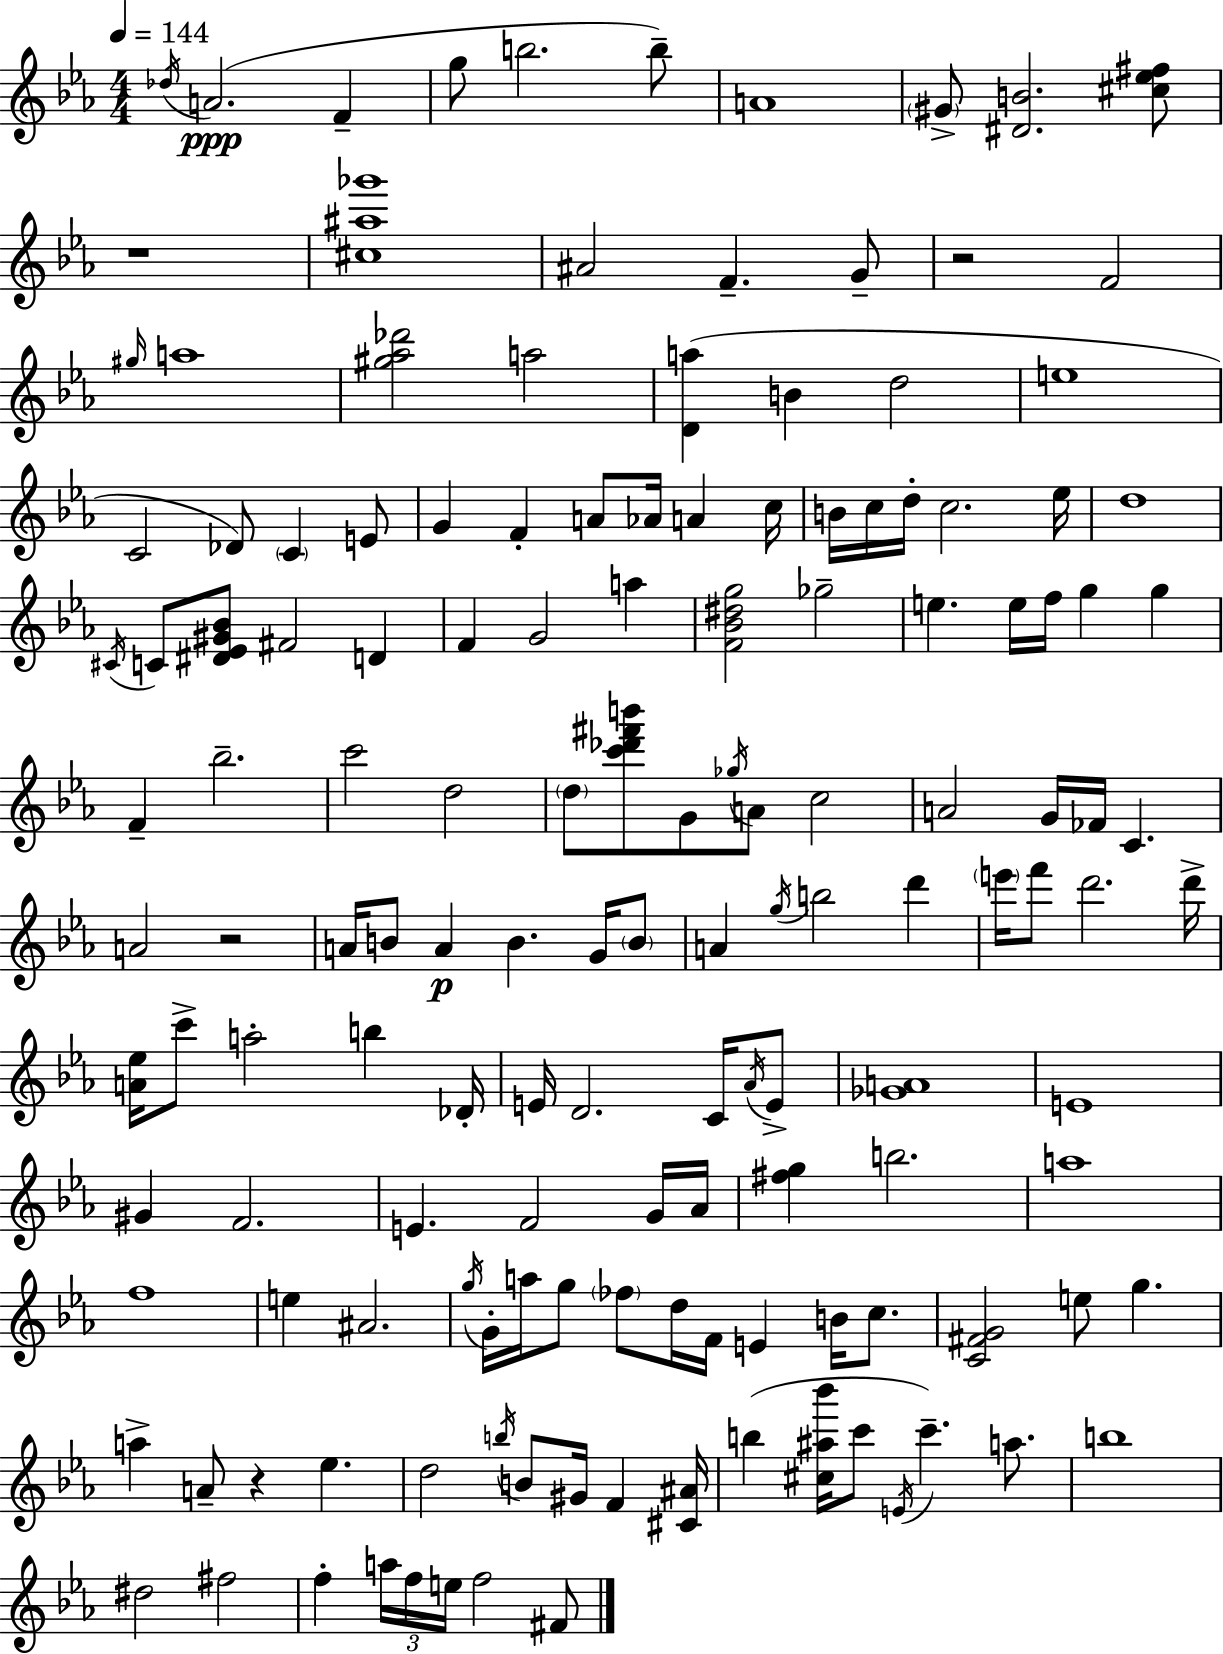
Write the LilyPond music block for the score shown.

{
  \clef treble
  \numericTimeSignature
  \time 4/4
  \key c \minor
  \tempo 4 = 144
  \acciaccatura { des''16 }\ppp a'2.( f'4-- | g''8 b''2. b''8--) | a'1 | \parenthesize gis'8-> <dis' b'>2. <cis'' ees'' fis''>8 | \break r1 | <cis'' ais'' ges'''>1 | ais'2 f'4.-- g'8-- | r2 f'2 | \break \grace { gis''16 } a''1 | <gis'' aes'' des'''>2 a''2 | <d' a''>4( b'4 d''2 | e''1 | \break c'2 des'8) \parenthesize c'4 e'8 | g'4 f'4-. a'8 aes'16 a'4 c''16 | b'16 c''16 d''16-. c''2. ees''16 | d''1 | \break \acciaccatura { cis'16 } c'8 <dis' ees' gis' bes'>8 fis'2 d'4 | f'4 g'2 a''4 | <f' bes' dis'' g''>2 ges''2-- | e''4. e''16 f''16 g''4 g''4 | \break f'4-- bes''2.-- | c'''2 d''2 | \parenthesize d''8 <c''' des''' fis''' b'''>8 g'8 \acciaccatura { ges''16 } a'8 c''2 | a'2 g'16 fes'16 c'4. | \break a'2 r2 | a'16 b'8 a'4\p b'4. g'16 \parenthesize b'8 | a'4 \acciaccatura { g''16 } b''2 d'''4 | \parenthesize e'''16 f'''8 d'''2. d'''16-> | \break <a' ees''>16 c'''8-> a''2-. b''4 des'16-. | e'16 d'2. c'16 \acciaccatura { aes'16 } e'8-> | <ges' a'>1 | e'1 | \break gis'4 f'2. | e'4. f'2 g'16 aes'16 | <fis'' g''>4 b''2. | a''1 | \break f''1 | e''4 ais'2. | \acciaccatura { g''16 } g'16-. a''16 g''8 \parenthesize fes''8 d''16 f'16 e'4 b'16 c''8. | <c' fis' g'>2 e''8 g''4. | \break a''4-> a'8-- r4 ees''4. | d''2 \acciaccatura { b''16 } b'8 gis'16 f'4 <cis' ais'>16 | b''4( <cis'' ais'' bes'''>16 c'''8 \acciaccatura { e'16 }) c'''4.-- a''8. | b''1 | \break dis''2 fis''2 | f''4-. \tuplet 3/2 { a''16 f''16 e''16 } f''2 fis'8 | \bar "|."
}